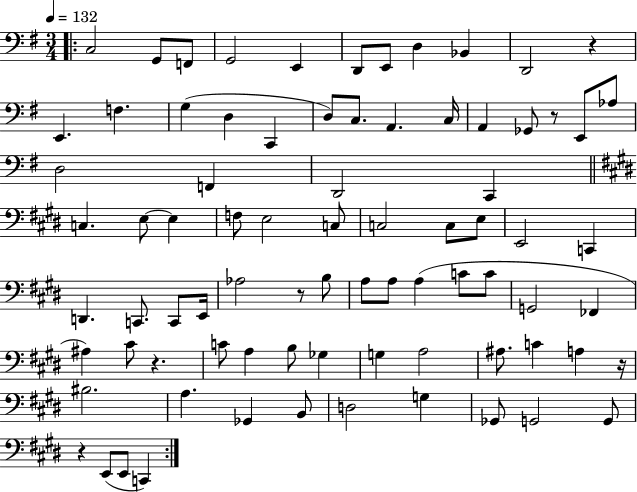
{
  \clef bass
  \numericTimeSignature
  \time 3/4
  \key g \major
  \tempo 4 = 132
  \repeat volta 2 { \bar ".|:" c2 g,8 f,8 | g,2 e,4 | d,8 e,8 d4 bes,4 | d,2 r4 | \break e,4. f4. | g4( d4 c,4 | d8) c8. a,4. c16 | a,4 ges,8 r8 e,8 aes8 | \break d2 f,4 | d,2 c,4 | \bar "||" \break \key e \major c4. e8~ e4 | f8 e2 c8 | c2 c8 e8 | e,2 c,4 | \break d,4. c,8. c,8 e,16 | aes2 r8 b8 | a8 a8 a4( c'8 c'8 | g,2 fes,4 | \break ais4) cis'8 r4. | c'8 a4 b8 ges4 | g4 a2 | ais8. c'4 a4 r16 | \break bis2. | a4. ges,4 b,8 | d2 g4 | ges,8 g,2 g,8 | \break r4 e,8( e,8 c,4) | }
}